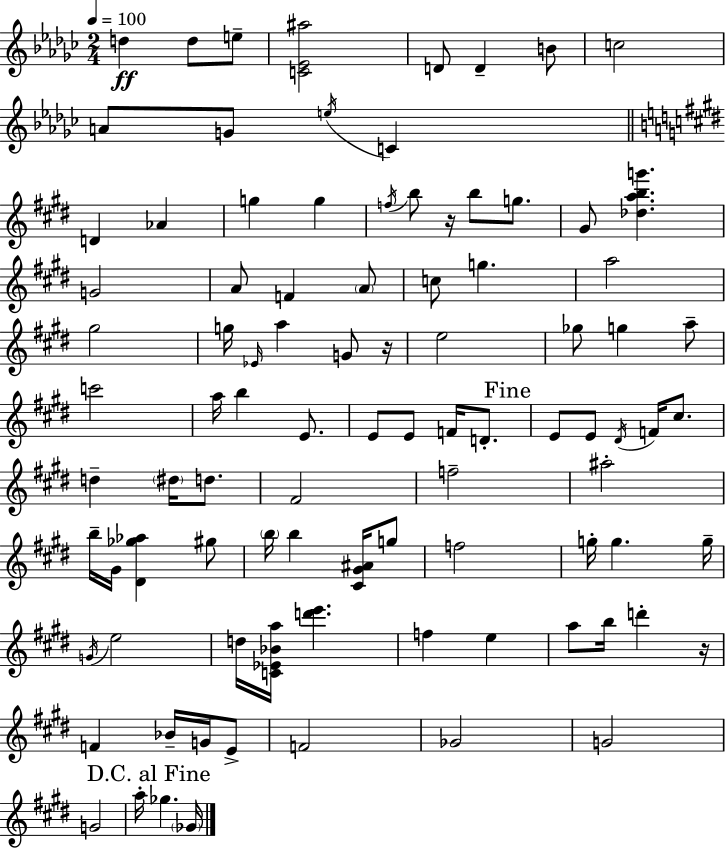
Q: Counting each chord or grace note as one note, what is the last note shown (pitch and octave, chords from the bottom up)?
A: Gb4